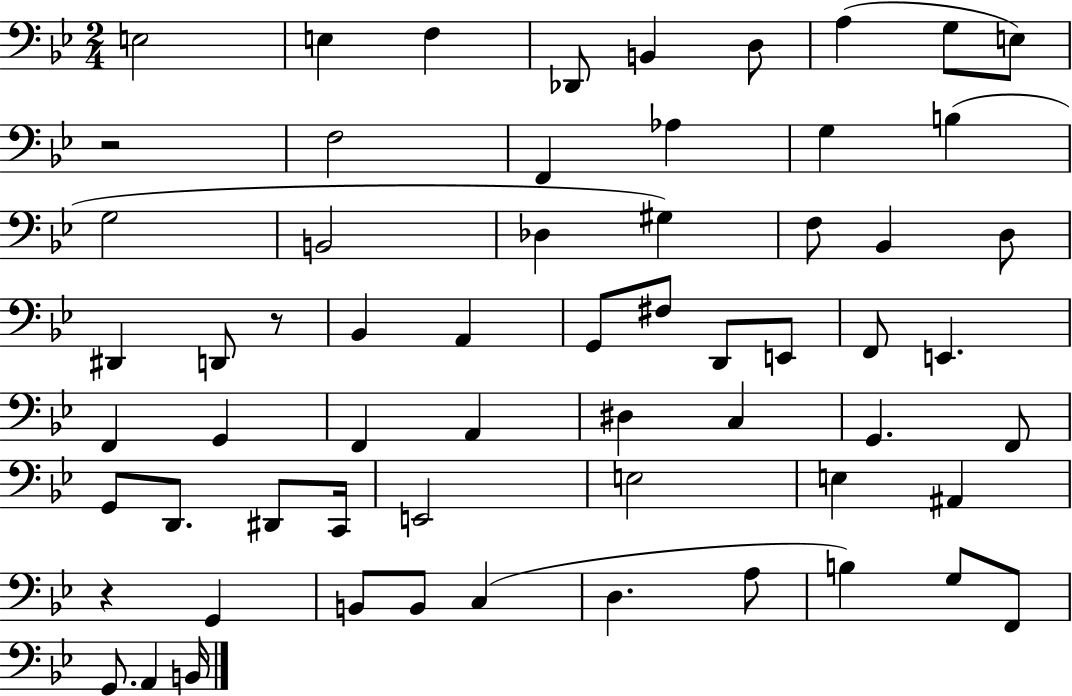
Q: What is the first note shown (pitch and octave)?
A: E3